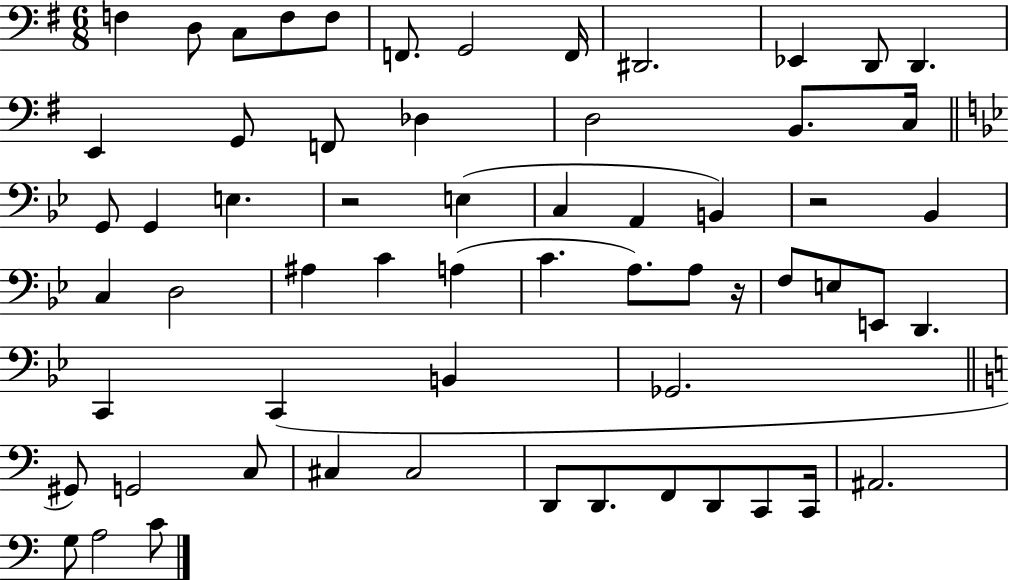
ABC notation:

X:1
T:
M:6/8
L:1/8
K:G clef=bass
=F,2 D, C, =F, =F, | =F,,3/2 G,,4 =F,,/2 | ^D,,6 | _E,,2 D,, D,,3 |
E,,2 G,, =F,, _D,2 | D,4 B,,3/2 C,/2 ||
K:Gm clef=bass
G,, G,,2 =E,3 | z4 (=E,2 | C,2 A,,2 =B,,2) | z4 B,,2 |
C,2 D,4 | ^A,2 C2 (=A,2 | C3 A,3/2) A, z/2 | F, =E, =E,, D,,3 |
C,,2 (C,,2 =B,,2 | _G,,6 ||
K:C clef=bass
^G,,) =G,,4 C, | ^C,2 ^C,4 | D,, D,,3/2 F,, D,, C,, C,,/2 | ^A,,6 |
G, A,4 C |]